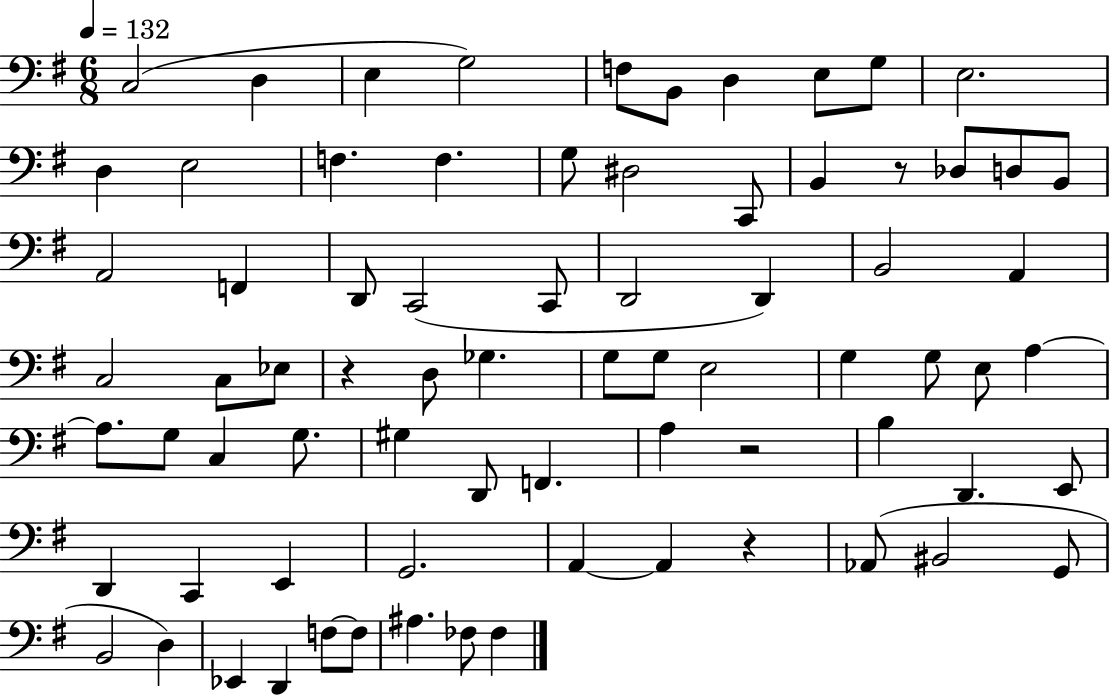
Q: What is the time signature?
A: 6/8